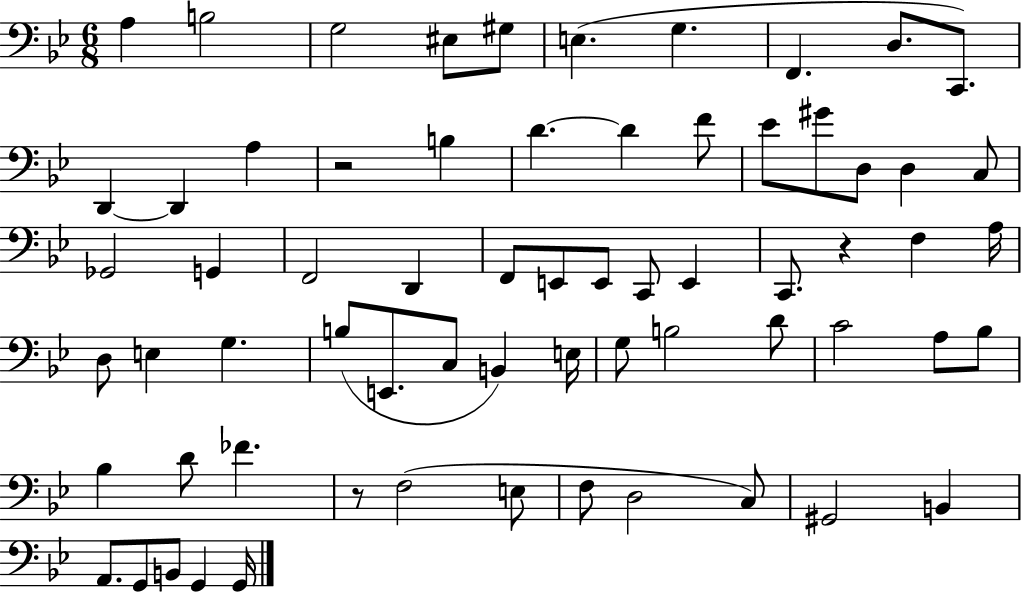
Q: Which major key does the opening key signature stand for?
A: Bb major